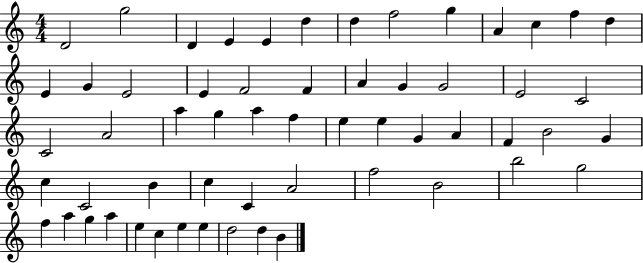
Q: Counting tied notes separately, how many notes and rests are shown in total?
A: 58